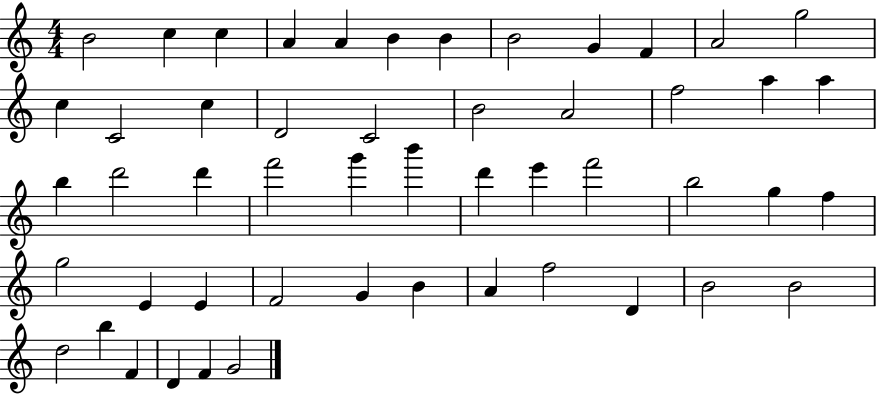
{
  \clef treble
  \numericTimeSignature
  \time 4/4
  \key c \major
  b'2 c''4 c''4 | a'4 a'4 b'4 b'4 | b'2 g'4 f'4 | a'2 g''2 | \break c''4 c'2 c''4 | d'2 c'2 | b'2 a'2 | f''2 a''4 a''4 | \break b''4 d'''2 d'''4 | f'''2 g'''4 b'''4 | d'''4 e'''4 f'''2 | b''2 g''4 f''4 | \break g''2 e'4 e'4 | f'2 g'4 b'4 | a'4 f''2 d'4 | b'2 b'2 | \break d''2 b''4 f'4 | d'4 f'4 g'2 | \bar "|."
}